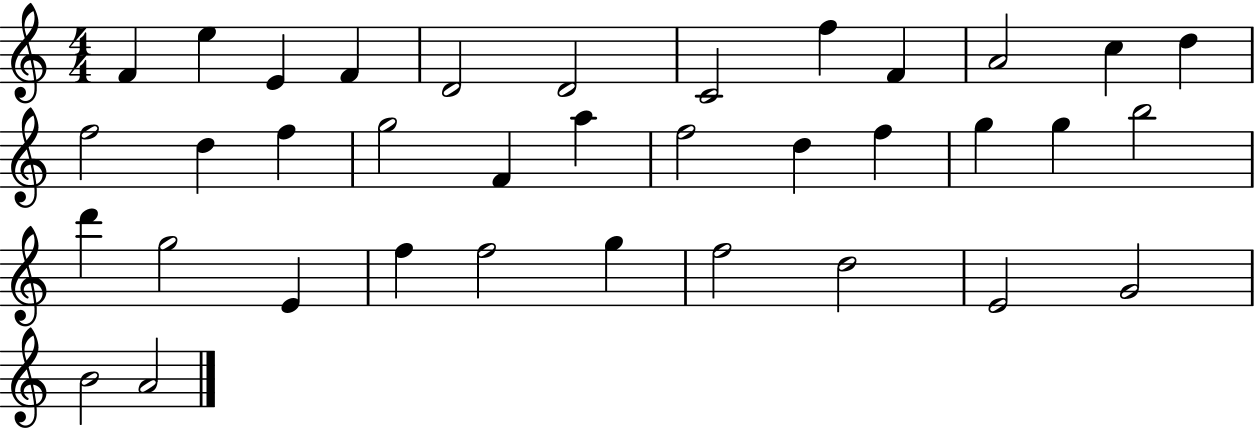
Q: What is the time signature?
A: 4/4